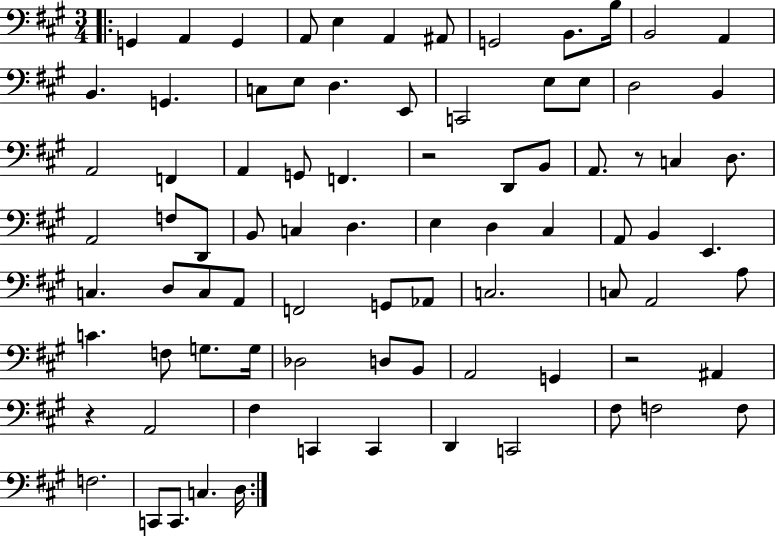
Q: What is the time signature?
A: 3/4